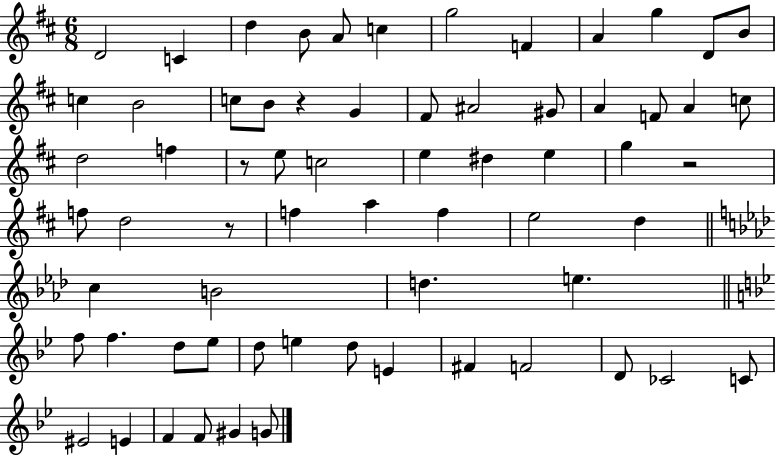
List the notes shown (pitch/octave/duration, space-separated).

D4/h C4/q D5/q B4/e A4/e C5/q G5/h F4/q A4/q G5/q D4/e B4/e C5/q B4/h C5/e B4/e R/q G4/q F#4/e A#4/h G#4/e A4/q F4/e A4/q C5/e D5/h F5/q R/e E5/e C5/h E5/q D#5/q E5/q G5/q R/h F5/e D5/h R/e F5/q A5/q F5/q E5/h D5/q C5/q B4/h D5/q. E5/q. F5/e F5/q. D5/e Eb5/e D5/e E5/q D5/e E4/q F#4/q F4/h D4/e Cb4/h C4/e E#4/h E4/q F4/q F4/e G#4/q G4/e